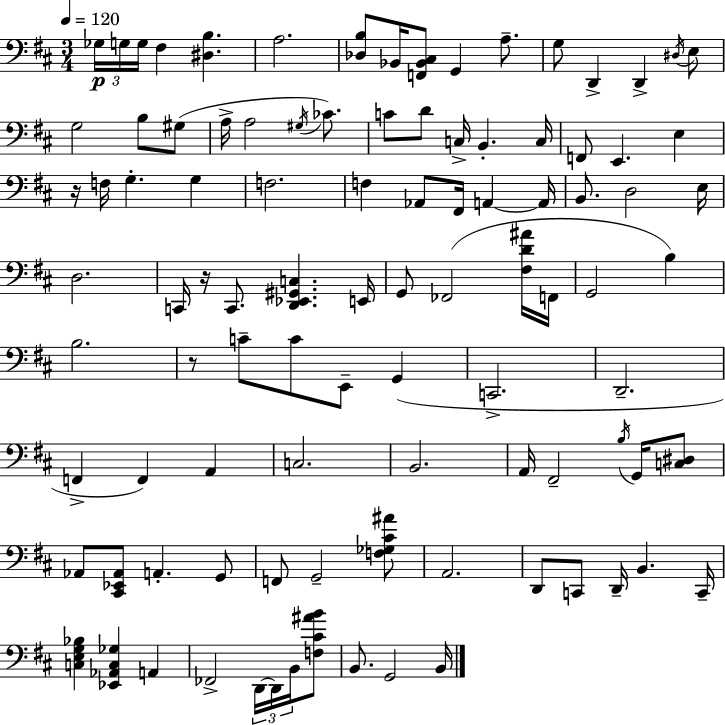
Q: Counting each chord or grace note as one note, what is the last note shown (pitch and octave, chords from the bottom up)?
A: B2